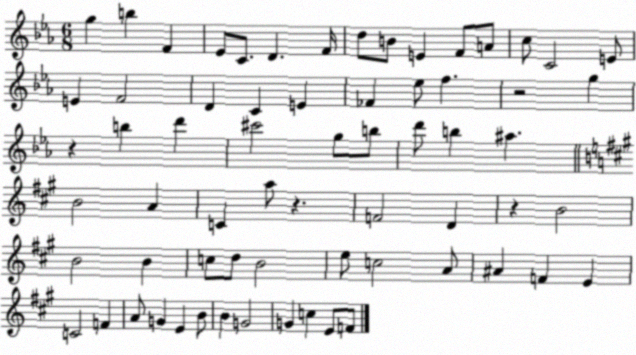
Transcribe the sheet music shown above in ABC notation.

X:1
T:
M:6/8
L:1/8
K:Eb
g2 =b2 F2 | E C3/2 D3 F/2 | d =B =E2 F =A | c C4 =E |
=E2 F4 | D2 C2 =E2 | _F2 e =f3 | z4 g2 |
z2 =b2 d'2 | ^c'4 g =b | d' =b2 ^a3 ||
K:A
B4 A2 | =C2 a z3 | =F4 D2 | z2 B4 |
B4 B2 | =c d B4 | e =c4 A | ^A2 =F2 E2 |
=C4 =F2 | A =G2 E2 B | B2 =G4 | =G2 =c2 E =F |]